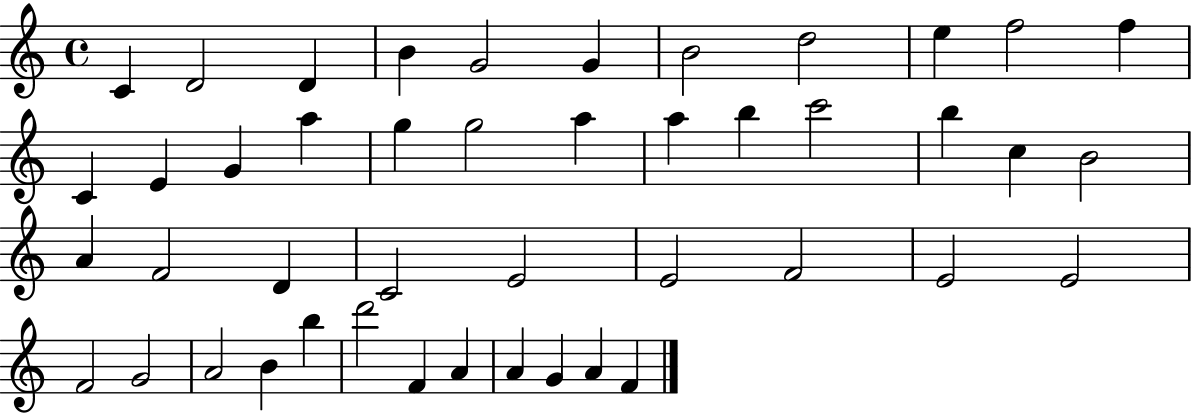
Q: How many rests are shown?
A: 0